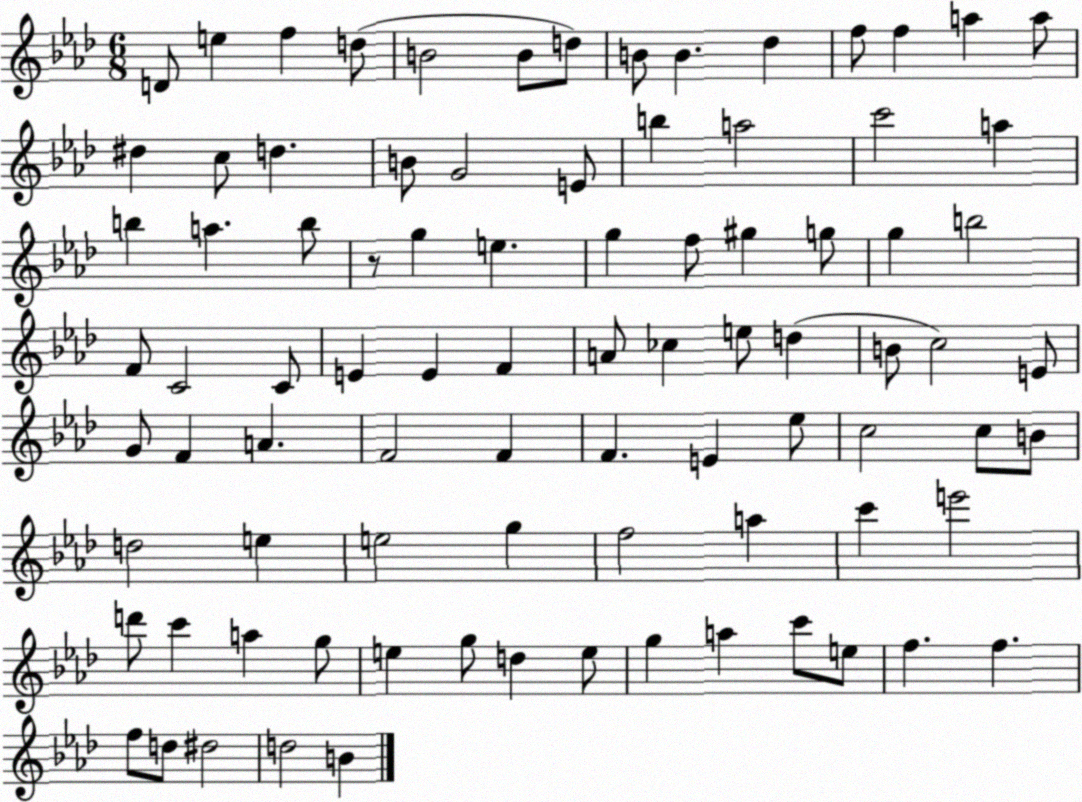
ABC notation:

X:1
T:
M:6/8
L:1/8
K:Ab
=D =e2 f2 (=d | =B4 =B =d) | =B =B3 d2 | f f2 =a2 =a |
^d2 c =d3 | =B G4 =E | =b2 =a4 | c'4 =a2 |
=b2 =a3 =b | z g2 =e3 | g2 f ^g2 =g | g2 =b4 |
F C4 C | =E2 =E2 F2 | =A _c2 =e (=d2 | =B c4) =E |
G F2 =A3 | F4 F2 | F3 =E2 _e | c4 c =B |
=d4 =e2 | =e4 g2 | f4 =a2 | c'2 =e'4 |
=d' c'2 =a2 g | =e2 g =d2 =e | g2 =a2 c' =e | f3 f3 |
f =d ^d4 | =d4 =B2 |]